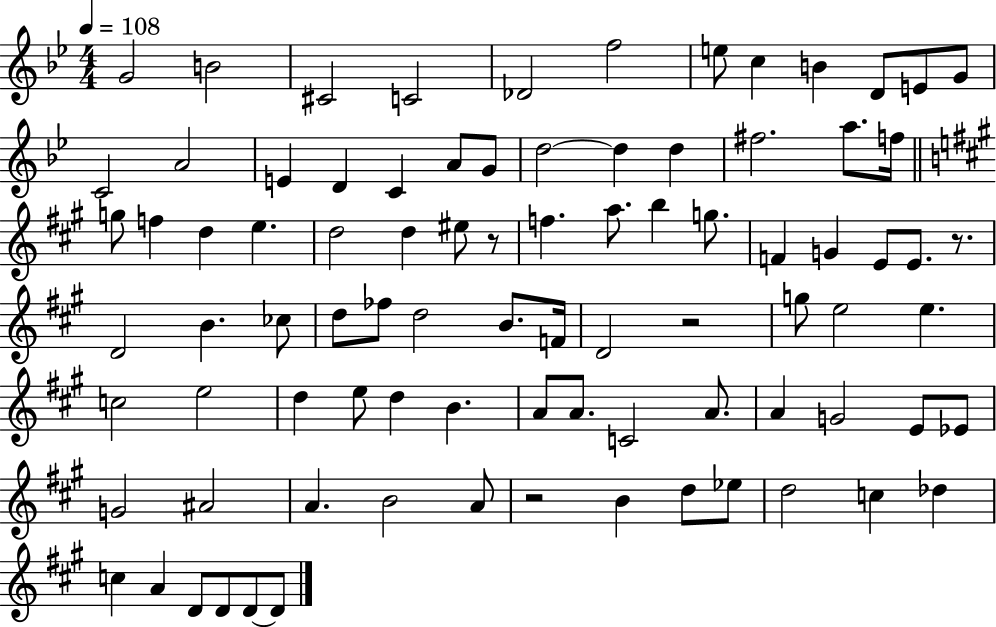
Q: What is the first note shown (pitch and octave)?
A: G4